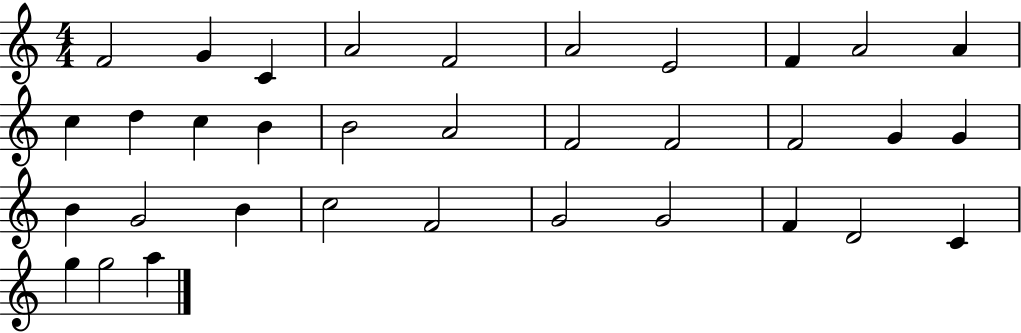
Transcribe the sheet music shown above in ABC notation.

X:1
T:
M:4/4
L:1/8
K:C
F4 G2 C2 | A4 F4 | A4 E4 | F2 A4 A2 |
c2 d2 c2 B2 | B4 A4 | F4 F4 | F4 G2 G2 |
B2 G4 B2 | c4 F4 | G4 G4 | F2 D4 C2 |
g2 g4 a2 |]